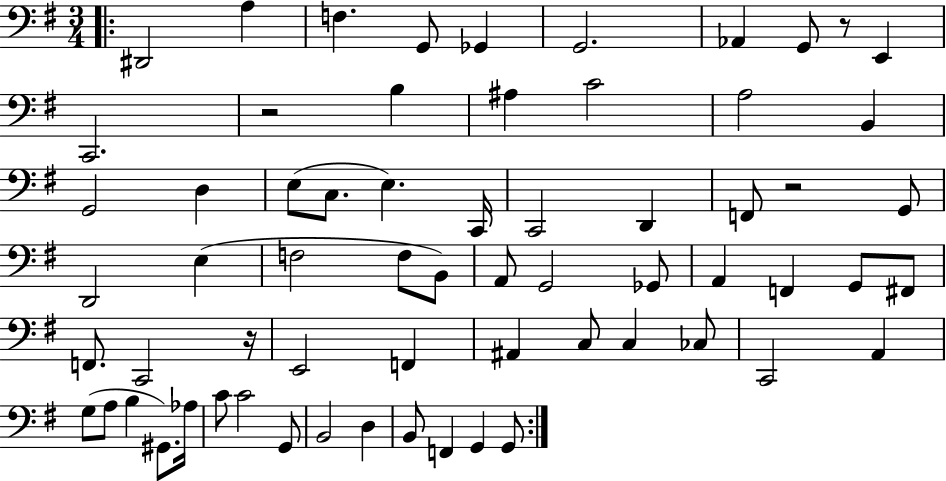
X:1
T:
M:3/4
L:1/8
K:G clef=bass
|: ^D,,4 A,2 | =F,3 G,, _G,,2 | G,,6 | _A,,2 G,, z E,,2 |
C,,6 | z4 B,2 | ^A,2 C4 | A,4 B,,2 |
G,,4 D,2 | (E, C,3/2 E,3) C,,/2 | C,,4 D,,2 | =F,, z4 G,, |
D,,4 (E,2 | =F,4 =F, B,,) | A,, G,,4 _G,, | A,,2 =F,,2 G,, ^F,, |
=F,,3/2 C,,4 z/2 | E,,4 =F,,2 | ^A,,2 C, C,2 _C, | C,,4 A,,2 |
(G, A, B,2 ^G,,3/2) _A,/2 | C C4 G,, | B,,4 D,2 | B,, =F,,2 G,,2 G,, :|